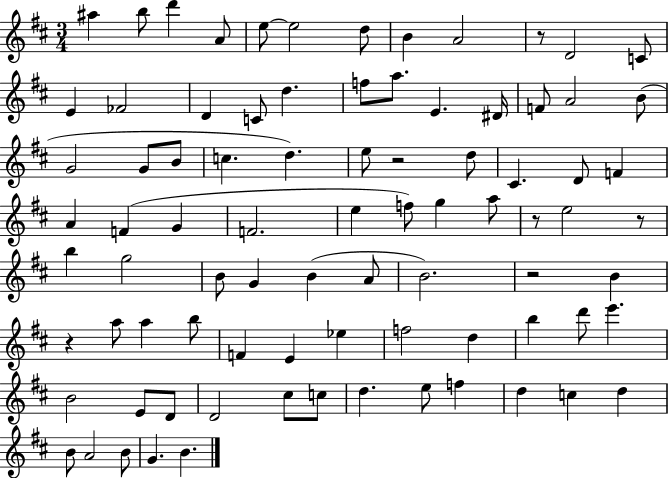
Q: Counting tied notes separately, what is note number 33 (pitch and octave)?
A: F4